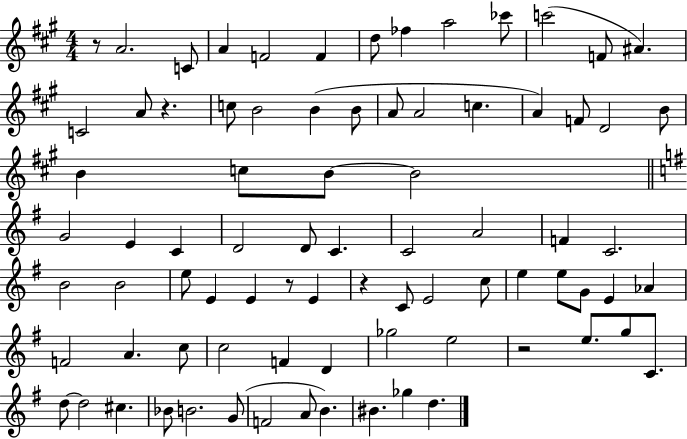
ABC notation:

X:1
T:
M:4/4
L:1/8
K:A
z A6 =C | A2 =F4 =F2 | d _f2 a4 _c' | (=c'4 =F ^A3) |
=C4 A z3 | =c B4 (B2 B | A A4 =c3 | A2) =F D4 B |
B2 =c B- B4 ||
K:G
G4 E2 C2 | D4 D C3 | C4 A4 | =F2 C6 |
B4 B4 | e E2 E2 z E2 | z2 C E4 c | e2 e G E2 _A2 |
=F4 A3 c | c4 =F2 D2 | _g4 e4 | z4 e3/2 g C3/2 |
d- d4 ^c3 | _B =B6 (G | =F4 A B3) | ^B3 _g2 d3 |]